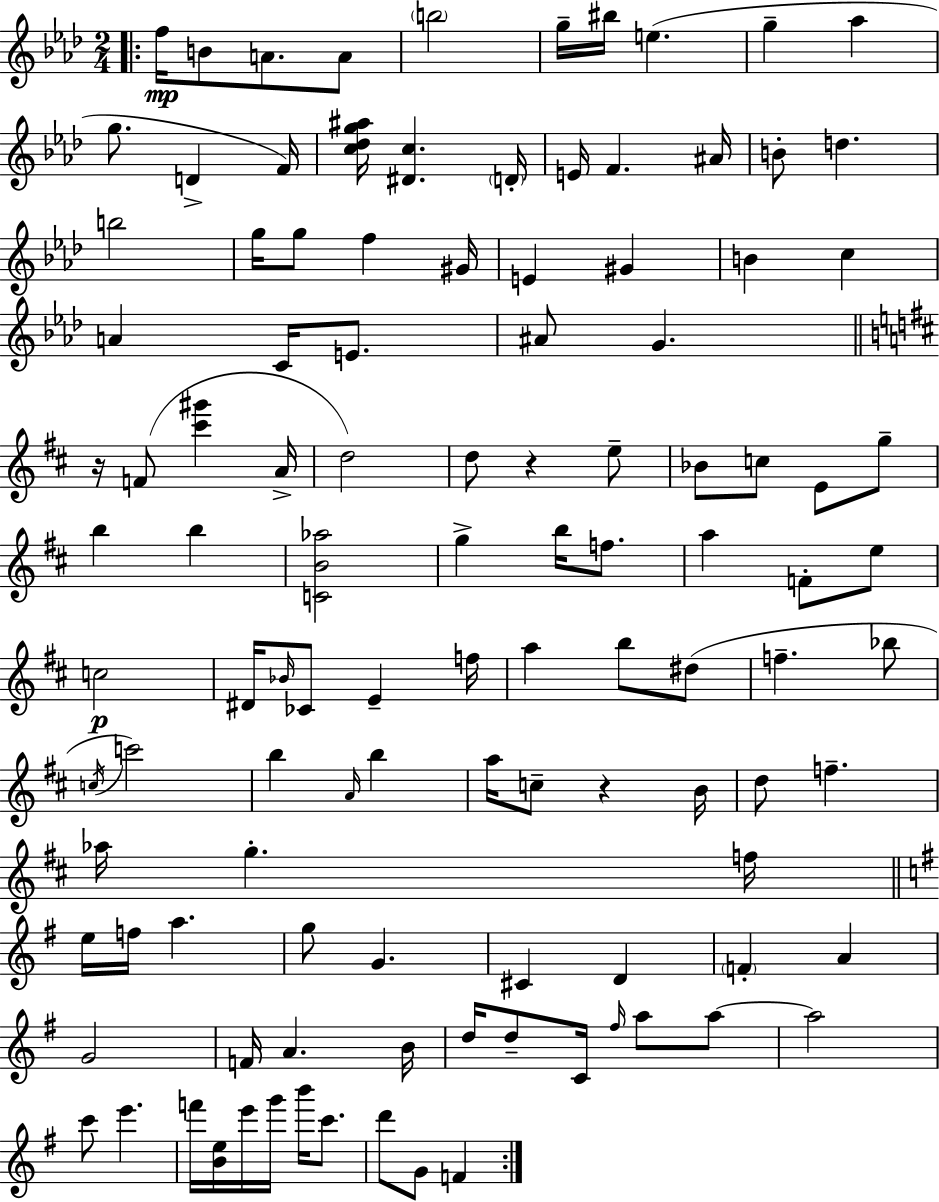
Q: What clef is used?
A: treble